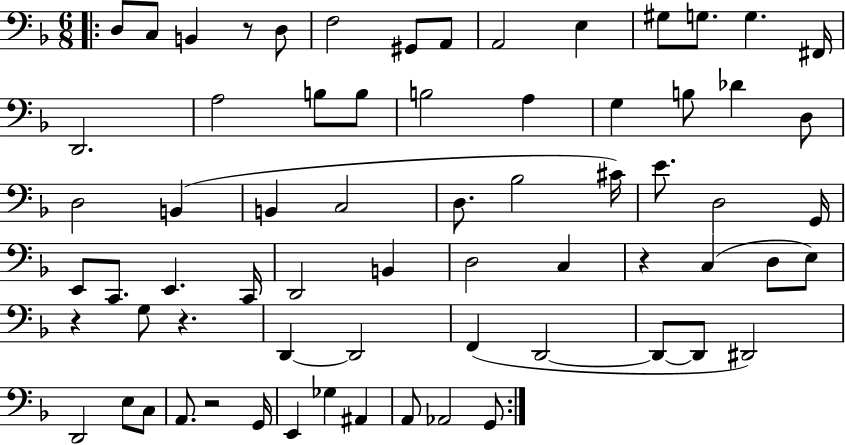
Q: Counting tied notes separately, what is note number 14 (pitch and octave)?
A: D2